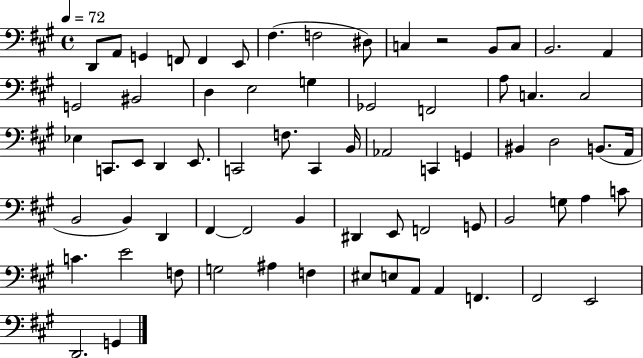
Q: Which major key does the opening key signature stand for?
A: A major